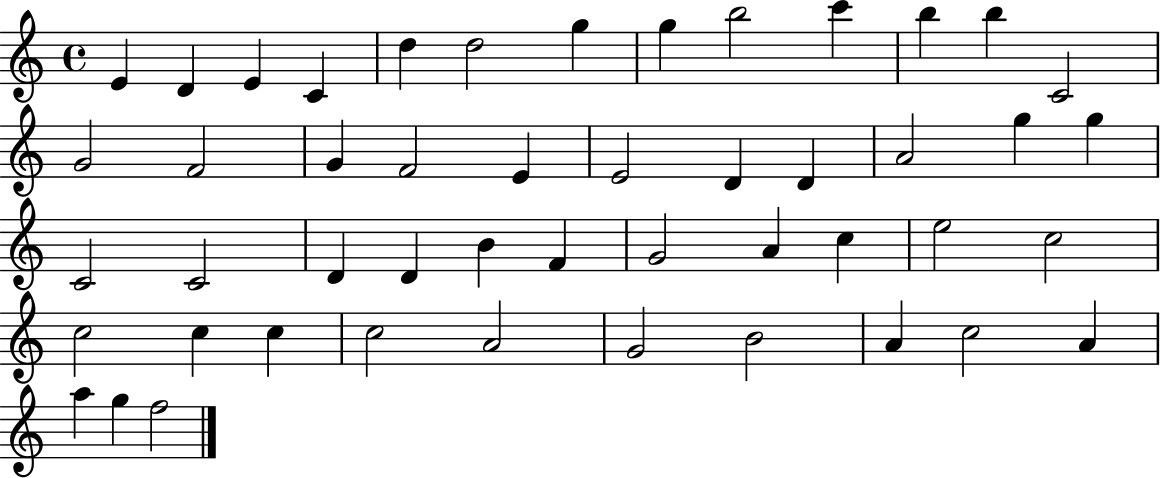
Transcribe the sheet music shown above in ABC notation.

X:1
T:
M:C
L:1/8
K:C
E2 D2 E2 C2 | d2 d4 g2 | g2 b4 c'2 | b2 b2 C4 |
G4 F4 | G2 F4 E2 | E4 D2 D2 | A4 g2 g2 |
C4 C4 | D2 D2 B2 F2 | G4 A2 c2 | e4 c4 |
c4 c2 c2 | c4 A4 | G4 B4 | A2 c4 A2 |
a2 g2 f4 |]